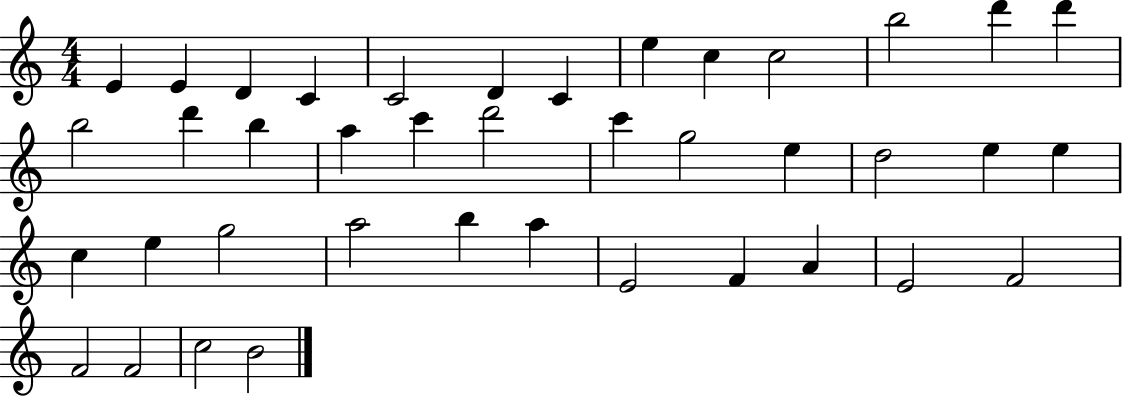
{
  \clef treble
  \numericTimeSignature
  \time 4/4
  \key c \major
  e'4 e'4 d'4 c'4 | c'2 d'4 c'4 | e''4 c''4 c''2 | b''2 d'''4 d'''4 | \break b''2 d'''4 b''4 | a''4 c'''4 d'''2 | c'''4 g''2 e''4 | d''2 e''4 e''4 | \break c''4 e''4 g''2 | a''2 b''4 a''4 | e'2 f'4 a'4 | e'2 f'2 | \break f'2 f'2 | c''2 b'2 | \bar "|."
}